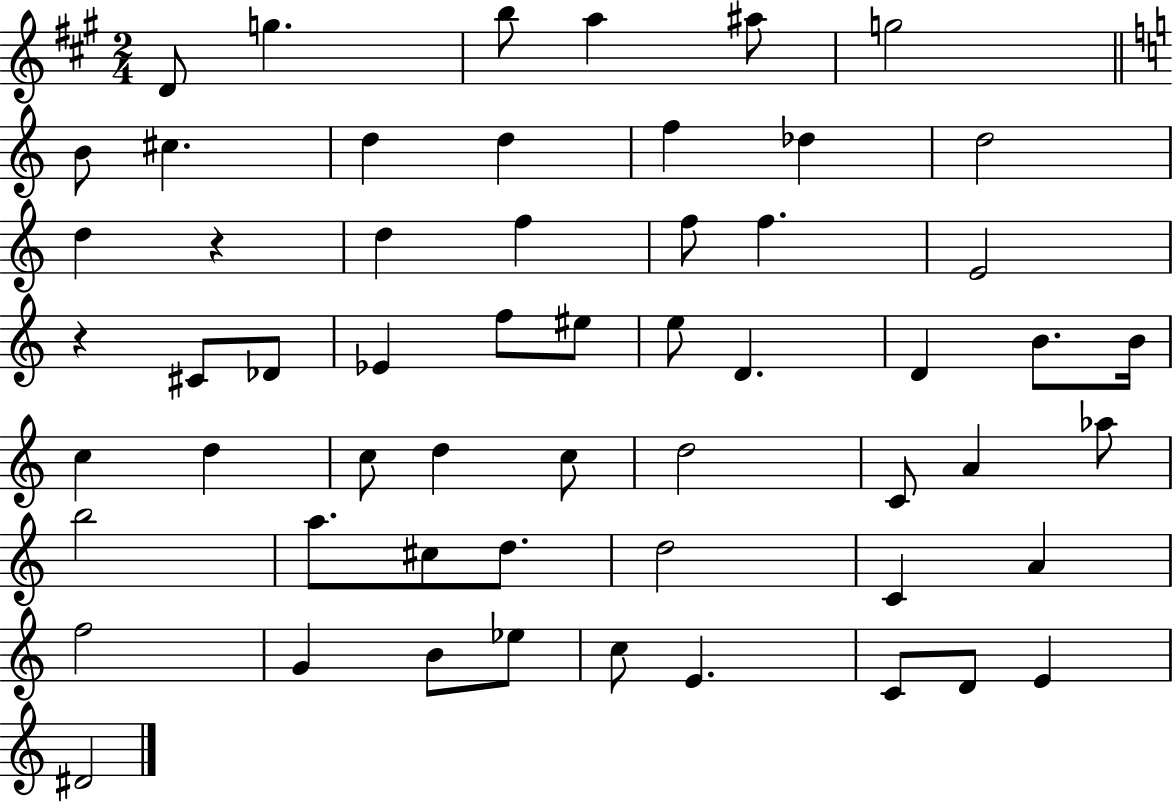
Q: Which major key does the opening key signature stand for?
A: A major